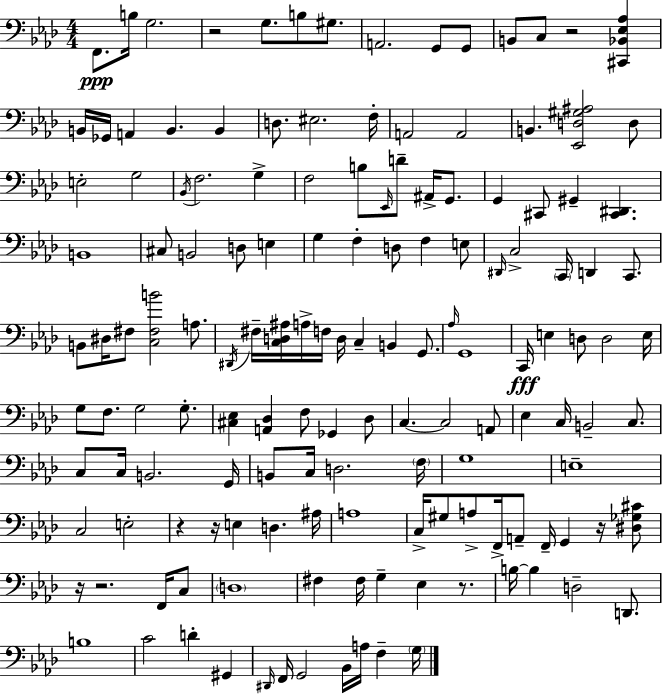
X:1
T:
M:4/4
L:1/8
K:Ab clef=bass
!ppp!F,,3/2 =B,/2 G,6 | z4 G,3/2 =B, ^G,3/2 | =A,,6 G,, G,, | =B,, C, z4 [^C,,_B,,E,A,]2 |
=B,,/2 _G,,/2 =A,,2 =B,,3 =B,,2 | =D,3/2 ^E,6 .F,/2 | =A,,4 =A,,4 | =B,,3 [E,,=D,^G,^A,]4 =D, |
.=E,4 G,4 | {/B,,/2} F,6 !accent!G,2 | F,4 =B, {E,,/2} !tenuto!=D !accent!^A,,/2 G,,3/2 | G,,2 ^C,, !tenuto!^G,,2 [^C,,^D,,]3 |
=B,,8 | ^C, =B,,4 =D, =E,2 | G,2 .F,2 =D, F,2 =E, | {^D,,/2} !accent!C,4 C,,/2 =D,,2 C,,3/2 |
=B,, ^D,/2 ^F, [C,^F,=B]4 =A,3/2 | {/^D,,/2} !tenuto!^F,/2 [C,=D,^A,]/2 !accent!=A,/2 =F,/2 =D,/2 !tenuto!C,2 =B,,2 G,,3/2 | {A,/2} G,,8 | !fff!C,,/2 =E,2 =D, =D,4 =E,/2 |
G, F,3/2 G,4 .G,3/2 | [^C,E,]2 [=A,,D,]2 F, _G,,2 D, | C,3- C,4 =A,, | E,2 C,/2 !tenuto!=B,,4 C,3/2 |
C, C,/2 =B,,6 G,,/2 | =B,, C,/2 =D,6 F,/2 | G,8 | !tenuto!=E,8 |
C,4 .=E,4 | z2 z/2 =E,2 =D,3 ^A,/2 | =A,8 | !accent!C,/2 ^G, !accent!=A, !accent!F,,/2 !tenuto!=A,, !tenuto!F,,/2 =G,,2 z/2 [^D,_G,^C] |
z/2 z6 F,,/2 C, | =D,8 | ^F,2 ^F,/2 !tenuto!G,2 E,2 z3/2 | =B,/2- =B,2 !tenuto!=D,4 =D,,3/2 |
=B,8 | C4 .=D2 ^G,,2 | {^D,,/2} F,,/2 G,,4 B,,/2 =A,/2 !tenuto!F,2 G,/2 |]